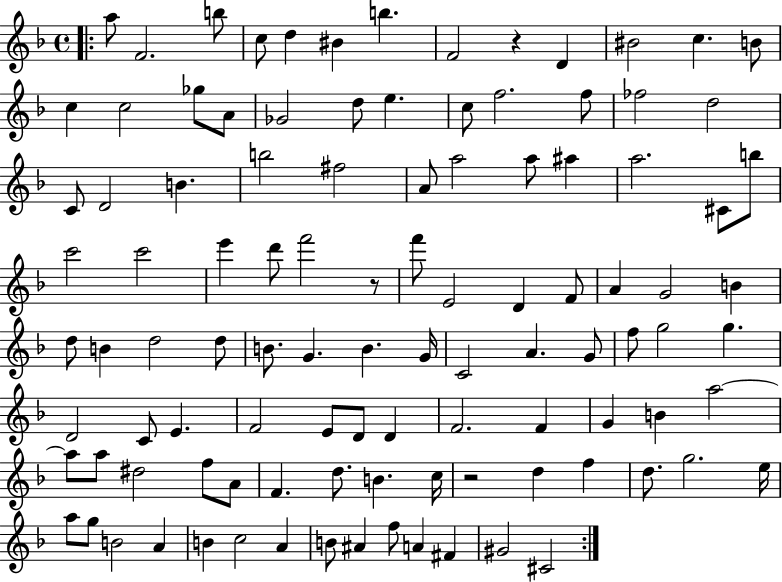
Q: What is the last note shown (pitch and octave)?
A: C#4